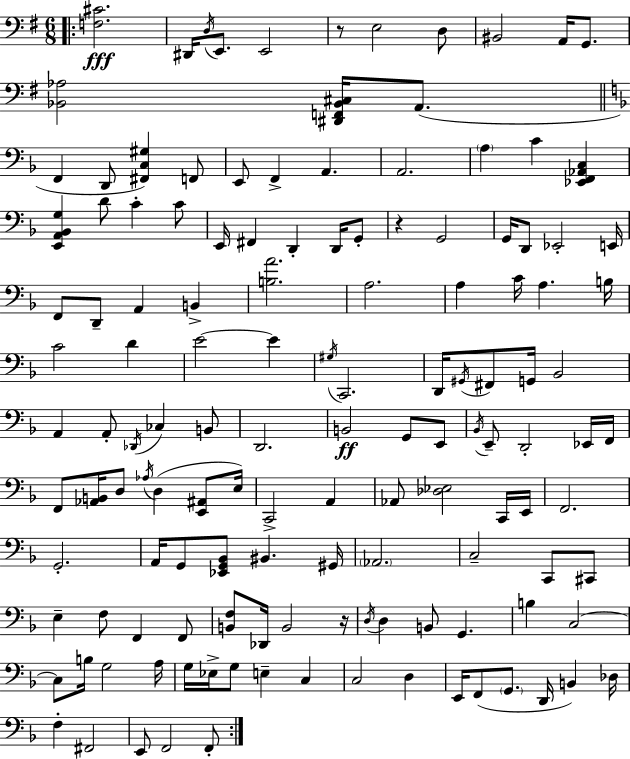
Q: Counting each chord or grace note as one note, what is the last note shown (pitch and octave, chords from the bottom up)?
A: F2